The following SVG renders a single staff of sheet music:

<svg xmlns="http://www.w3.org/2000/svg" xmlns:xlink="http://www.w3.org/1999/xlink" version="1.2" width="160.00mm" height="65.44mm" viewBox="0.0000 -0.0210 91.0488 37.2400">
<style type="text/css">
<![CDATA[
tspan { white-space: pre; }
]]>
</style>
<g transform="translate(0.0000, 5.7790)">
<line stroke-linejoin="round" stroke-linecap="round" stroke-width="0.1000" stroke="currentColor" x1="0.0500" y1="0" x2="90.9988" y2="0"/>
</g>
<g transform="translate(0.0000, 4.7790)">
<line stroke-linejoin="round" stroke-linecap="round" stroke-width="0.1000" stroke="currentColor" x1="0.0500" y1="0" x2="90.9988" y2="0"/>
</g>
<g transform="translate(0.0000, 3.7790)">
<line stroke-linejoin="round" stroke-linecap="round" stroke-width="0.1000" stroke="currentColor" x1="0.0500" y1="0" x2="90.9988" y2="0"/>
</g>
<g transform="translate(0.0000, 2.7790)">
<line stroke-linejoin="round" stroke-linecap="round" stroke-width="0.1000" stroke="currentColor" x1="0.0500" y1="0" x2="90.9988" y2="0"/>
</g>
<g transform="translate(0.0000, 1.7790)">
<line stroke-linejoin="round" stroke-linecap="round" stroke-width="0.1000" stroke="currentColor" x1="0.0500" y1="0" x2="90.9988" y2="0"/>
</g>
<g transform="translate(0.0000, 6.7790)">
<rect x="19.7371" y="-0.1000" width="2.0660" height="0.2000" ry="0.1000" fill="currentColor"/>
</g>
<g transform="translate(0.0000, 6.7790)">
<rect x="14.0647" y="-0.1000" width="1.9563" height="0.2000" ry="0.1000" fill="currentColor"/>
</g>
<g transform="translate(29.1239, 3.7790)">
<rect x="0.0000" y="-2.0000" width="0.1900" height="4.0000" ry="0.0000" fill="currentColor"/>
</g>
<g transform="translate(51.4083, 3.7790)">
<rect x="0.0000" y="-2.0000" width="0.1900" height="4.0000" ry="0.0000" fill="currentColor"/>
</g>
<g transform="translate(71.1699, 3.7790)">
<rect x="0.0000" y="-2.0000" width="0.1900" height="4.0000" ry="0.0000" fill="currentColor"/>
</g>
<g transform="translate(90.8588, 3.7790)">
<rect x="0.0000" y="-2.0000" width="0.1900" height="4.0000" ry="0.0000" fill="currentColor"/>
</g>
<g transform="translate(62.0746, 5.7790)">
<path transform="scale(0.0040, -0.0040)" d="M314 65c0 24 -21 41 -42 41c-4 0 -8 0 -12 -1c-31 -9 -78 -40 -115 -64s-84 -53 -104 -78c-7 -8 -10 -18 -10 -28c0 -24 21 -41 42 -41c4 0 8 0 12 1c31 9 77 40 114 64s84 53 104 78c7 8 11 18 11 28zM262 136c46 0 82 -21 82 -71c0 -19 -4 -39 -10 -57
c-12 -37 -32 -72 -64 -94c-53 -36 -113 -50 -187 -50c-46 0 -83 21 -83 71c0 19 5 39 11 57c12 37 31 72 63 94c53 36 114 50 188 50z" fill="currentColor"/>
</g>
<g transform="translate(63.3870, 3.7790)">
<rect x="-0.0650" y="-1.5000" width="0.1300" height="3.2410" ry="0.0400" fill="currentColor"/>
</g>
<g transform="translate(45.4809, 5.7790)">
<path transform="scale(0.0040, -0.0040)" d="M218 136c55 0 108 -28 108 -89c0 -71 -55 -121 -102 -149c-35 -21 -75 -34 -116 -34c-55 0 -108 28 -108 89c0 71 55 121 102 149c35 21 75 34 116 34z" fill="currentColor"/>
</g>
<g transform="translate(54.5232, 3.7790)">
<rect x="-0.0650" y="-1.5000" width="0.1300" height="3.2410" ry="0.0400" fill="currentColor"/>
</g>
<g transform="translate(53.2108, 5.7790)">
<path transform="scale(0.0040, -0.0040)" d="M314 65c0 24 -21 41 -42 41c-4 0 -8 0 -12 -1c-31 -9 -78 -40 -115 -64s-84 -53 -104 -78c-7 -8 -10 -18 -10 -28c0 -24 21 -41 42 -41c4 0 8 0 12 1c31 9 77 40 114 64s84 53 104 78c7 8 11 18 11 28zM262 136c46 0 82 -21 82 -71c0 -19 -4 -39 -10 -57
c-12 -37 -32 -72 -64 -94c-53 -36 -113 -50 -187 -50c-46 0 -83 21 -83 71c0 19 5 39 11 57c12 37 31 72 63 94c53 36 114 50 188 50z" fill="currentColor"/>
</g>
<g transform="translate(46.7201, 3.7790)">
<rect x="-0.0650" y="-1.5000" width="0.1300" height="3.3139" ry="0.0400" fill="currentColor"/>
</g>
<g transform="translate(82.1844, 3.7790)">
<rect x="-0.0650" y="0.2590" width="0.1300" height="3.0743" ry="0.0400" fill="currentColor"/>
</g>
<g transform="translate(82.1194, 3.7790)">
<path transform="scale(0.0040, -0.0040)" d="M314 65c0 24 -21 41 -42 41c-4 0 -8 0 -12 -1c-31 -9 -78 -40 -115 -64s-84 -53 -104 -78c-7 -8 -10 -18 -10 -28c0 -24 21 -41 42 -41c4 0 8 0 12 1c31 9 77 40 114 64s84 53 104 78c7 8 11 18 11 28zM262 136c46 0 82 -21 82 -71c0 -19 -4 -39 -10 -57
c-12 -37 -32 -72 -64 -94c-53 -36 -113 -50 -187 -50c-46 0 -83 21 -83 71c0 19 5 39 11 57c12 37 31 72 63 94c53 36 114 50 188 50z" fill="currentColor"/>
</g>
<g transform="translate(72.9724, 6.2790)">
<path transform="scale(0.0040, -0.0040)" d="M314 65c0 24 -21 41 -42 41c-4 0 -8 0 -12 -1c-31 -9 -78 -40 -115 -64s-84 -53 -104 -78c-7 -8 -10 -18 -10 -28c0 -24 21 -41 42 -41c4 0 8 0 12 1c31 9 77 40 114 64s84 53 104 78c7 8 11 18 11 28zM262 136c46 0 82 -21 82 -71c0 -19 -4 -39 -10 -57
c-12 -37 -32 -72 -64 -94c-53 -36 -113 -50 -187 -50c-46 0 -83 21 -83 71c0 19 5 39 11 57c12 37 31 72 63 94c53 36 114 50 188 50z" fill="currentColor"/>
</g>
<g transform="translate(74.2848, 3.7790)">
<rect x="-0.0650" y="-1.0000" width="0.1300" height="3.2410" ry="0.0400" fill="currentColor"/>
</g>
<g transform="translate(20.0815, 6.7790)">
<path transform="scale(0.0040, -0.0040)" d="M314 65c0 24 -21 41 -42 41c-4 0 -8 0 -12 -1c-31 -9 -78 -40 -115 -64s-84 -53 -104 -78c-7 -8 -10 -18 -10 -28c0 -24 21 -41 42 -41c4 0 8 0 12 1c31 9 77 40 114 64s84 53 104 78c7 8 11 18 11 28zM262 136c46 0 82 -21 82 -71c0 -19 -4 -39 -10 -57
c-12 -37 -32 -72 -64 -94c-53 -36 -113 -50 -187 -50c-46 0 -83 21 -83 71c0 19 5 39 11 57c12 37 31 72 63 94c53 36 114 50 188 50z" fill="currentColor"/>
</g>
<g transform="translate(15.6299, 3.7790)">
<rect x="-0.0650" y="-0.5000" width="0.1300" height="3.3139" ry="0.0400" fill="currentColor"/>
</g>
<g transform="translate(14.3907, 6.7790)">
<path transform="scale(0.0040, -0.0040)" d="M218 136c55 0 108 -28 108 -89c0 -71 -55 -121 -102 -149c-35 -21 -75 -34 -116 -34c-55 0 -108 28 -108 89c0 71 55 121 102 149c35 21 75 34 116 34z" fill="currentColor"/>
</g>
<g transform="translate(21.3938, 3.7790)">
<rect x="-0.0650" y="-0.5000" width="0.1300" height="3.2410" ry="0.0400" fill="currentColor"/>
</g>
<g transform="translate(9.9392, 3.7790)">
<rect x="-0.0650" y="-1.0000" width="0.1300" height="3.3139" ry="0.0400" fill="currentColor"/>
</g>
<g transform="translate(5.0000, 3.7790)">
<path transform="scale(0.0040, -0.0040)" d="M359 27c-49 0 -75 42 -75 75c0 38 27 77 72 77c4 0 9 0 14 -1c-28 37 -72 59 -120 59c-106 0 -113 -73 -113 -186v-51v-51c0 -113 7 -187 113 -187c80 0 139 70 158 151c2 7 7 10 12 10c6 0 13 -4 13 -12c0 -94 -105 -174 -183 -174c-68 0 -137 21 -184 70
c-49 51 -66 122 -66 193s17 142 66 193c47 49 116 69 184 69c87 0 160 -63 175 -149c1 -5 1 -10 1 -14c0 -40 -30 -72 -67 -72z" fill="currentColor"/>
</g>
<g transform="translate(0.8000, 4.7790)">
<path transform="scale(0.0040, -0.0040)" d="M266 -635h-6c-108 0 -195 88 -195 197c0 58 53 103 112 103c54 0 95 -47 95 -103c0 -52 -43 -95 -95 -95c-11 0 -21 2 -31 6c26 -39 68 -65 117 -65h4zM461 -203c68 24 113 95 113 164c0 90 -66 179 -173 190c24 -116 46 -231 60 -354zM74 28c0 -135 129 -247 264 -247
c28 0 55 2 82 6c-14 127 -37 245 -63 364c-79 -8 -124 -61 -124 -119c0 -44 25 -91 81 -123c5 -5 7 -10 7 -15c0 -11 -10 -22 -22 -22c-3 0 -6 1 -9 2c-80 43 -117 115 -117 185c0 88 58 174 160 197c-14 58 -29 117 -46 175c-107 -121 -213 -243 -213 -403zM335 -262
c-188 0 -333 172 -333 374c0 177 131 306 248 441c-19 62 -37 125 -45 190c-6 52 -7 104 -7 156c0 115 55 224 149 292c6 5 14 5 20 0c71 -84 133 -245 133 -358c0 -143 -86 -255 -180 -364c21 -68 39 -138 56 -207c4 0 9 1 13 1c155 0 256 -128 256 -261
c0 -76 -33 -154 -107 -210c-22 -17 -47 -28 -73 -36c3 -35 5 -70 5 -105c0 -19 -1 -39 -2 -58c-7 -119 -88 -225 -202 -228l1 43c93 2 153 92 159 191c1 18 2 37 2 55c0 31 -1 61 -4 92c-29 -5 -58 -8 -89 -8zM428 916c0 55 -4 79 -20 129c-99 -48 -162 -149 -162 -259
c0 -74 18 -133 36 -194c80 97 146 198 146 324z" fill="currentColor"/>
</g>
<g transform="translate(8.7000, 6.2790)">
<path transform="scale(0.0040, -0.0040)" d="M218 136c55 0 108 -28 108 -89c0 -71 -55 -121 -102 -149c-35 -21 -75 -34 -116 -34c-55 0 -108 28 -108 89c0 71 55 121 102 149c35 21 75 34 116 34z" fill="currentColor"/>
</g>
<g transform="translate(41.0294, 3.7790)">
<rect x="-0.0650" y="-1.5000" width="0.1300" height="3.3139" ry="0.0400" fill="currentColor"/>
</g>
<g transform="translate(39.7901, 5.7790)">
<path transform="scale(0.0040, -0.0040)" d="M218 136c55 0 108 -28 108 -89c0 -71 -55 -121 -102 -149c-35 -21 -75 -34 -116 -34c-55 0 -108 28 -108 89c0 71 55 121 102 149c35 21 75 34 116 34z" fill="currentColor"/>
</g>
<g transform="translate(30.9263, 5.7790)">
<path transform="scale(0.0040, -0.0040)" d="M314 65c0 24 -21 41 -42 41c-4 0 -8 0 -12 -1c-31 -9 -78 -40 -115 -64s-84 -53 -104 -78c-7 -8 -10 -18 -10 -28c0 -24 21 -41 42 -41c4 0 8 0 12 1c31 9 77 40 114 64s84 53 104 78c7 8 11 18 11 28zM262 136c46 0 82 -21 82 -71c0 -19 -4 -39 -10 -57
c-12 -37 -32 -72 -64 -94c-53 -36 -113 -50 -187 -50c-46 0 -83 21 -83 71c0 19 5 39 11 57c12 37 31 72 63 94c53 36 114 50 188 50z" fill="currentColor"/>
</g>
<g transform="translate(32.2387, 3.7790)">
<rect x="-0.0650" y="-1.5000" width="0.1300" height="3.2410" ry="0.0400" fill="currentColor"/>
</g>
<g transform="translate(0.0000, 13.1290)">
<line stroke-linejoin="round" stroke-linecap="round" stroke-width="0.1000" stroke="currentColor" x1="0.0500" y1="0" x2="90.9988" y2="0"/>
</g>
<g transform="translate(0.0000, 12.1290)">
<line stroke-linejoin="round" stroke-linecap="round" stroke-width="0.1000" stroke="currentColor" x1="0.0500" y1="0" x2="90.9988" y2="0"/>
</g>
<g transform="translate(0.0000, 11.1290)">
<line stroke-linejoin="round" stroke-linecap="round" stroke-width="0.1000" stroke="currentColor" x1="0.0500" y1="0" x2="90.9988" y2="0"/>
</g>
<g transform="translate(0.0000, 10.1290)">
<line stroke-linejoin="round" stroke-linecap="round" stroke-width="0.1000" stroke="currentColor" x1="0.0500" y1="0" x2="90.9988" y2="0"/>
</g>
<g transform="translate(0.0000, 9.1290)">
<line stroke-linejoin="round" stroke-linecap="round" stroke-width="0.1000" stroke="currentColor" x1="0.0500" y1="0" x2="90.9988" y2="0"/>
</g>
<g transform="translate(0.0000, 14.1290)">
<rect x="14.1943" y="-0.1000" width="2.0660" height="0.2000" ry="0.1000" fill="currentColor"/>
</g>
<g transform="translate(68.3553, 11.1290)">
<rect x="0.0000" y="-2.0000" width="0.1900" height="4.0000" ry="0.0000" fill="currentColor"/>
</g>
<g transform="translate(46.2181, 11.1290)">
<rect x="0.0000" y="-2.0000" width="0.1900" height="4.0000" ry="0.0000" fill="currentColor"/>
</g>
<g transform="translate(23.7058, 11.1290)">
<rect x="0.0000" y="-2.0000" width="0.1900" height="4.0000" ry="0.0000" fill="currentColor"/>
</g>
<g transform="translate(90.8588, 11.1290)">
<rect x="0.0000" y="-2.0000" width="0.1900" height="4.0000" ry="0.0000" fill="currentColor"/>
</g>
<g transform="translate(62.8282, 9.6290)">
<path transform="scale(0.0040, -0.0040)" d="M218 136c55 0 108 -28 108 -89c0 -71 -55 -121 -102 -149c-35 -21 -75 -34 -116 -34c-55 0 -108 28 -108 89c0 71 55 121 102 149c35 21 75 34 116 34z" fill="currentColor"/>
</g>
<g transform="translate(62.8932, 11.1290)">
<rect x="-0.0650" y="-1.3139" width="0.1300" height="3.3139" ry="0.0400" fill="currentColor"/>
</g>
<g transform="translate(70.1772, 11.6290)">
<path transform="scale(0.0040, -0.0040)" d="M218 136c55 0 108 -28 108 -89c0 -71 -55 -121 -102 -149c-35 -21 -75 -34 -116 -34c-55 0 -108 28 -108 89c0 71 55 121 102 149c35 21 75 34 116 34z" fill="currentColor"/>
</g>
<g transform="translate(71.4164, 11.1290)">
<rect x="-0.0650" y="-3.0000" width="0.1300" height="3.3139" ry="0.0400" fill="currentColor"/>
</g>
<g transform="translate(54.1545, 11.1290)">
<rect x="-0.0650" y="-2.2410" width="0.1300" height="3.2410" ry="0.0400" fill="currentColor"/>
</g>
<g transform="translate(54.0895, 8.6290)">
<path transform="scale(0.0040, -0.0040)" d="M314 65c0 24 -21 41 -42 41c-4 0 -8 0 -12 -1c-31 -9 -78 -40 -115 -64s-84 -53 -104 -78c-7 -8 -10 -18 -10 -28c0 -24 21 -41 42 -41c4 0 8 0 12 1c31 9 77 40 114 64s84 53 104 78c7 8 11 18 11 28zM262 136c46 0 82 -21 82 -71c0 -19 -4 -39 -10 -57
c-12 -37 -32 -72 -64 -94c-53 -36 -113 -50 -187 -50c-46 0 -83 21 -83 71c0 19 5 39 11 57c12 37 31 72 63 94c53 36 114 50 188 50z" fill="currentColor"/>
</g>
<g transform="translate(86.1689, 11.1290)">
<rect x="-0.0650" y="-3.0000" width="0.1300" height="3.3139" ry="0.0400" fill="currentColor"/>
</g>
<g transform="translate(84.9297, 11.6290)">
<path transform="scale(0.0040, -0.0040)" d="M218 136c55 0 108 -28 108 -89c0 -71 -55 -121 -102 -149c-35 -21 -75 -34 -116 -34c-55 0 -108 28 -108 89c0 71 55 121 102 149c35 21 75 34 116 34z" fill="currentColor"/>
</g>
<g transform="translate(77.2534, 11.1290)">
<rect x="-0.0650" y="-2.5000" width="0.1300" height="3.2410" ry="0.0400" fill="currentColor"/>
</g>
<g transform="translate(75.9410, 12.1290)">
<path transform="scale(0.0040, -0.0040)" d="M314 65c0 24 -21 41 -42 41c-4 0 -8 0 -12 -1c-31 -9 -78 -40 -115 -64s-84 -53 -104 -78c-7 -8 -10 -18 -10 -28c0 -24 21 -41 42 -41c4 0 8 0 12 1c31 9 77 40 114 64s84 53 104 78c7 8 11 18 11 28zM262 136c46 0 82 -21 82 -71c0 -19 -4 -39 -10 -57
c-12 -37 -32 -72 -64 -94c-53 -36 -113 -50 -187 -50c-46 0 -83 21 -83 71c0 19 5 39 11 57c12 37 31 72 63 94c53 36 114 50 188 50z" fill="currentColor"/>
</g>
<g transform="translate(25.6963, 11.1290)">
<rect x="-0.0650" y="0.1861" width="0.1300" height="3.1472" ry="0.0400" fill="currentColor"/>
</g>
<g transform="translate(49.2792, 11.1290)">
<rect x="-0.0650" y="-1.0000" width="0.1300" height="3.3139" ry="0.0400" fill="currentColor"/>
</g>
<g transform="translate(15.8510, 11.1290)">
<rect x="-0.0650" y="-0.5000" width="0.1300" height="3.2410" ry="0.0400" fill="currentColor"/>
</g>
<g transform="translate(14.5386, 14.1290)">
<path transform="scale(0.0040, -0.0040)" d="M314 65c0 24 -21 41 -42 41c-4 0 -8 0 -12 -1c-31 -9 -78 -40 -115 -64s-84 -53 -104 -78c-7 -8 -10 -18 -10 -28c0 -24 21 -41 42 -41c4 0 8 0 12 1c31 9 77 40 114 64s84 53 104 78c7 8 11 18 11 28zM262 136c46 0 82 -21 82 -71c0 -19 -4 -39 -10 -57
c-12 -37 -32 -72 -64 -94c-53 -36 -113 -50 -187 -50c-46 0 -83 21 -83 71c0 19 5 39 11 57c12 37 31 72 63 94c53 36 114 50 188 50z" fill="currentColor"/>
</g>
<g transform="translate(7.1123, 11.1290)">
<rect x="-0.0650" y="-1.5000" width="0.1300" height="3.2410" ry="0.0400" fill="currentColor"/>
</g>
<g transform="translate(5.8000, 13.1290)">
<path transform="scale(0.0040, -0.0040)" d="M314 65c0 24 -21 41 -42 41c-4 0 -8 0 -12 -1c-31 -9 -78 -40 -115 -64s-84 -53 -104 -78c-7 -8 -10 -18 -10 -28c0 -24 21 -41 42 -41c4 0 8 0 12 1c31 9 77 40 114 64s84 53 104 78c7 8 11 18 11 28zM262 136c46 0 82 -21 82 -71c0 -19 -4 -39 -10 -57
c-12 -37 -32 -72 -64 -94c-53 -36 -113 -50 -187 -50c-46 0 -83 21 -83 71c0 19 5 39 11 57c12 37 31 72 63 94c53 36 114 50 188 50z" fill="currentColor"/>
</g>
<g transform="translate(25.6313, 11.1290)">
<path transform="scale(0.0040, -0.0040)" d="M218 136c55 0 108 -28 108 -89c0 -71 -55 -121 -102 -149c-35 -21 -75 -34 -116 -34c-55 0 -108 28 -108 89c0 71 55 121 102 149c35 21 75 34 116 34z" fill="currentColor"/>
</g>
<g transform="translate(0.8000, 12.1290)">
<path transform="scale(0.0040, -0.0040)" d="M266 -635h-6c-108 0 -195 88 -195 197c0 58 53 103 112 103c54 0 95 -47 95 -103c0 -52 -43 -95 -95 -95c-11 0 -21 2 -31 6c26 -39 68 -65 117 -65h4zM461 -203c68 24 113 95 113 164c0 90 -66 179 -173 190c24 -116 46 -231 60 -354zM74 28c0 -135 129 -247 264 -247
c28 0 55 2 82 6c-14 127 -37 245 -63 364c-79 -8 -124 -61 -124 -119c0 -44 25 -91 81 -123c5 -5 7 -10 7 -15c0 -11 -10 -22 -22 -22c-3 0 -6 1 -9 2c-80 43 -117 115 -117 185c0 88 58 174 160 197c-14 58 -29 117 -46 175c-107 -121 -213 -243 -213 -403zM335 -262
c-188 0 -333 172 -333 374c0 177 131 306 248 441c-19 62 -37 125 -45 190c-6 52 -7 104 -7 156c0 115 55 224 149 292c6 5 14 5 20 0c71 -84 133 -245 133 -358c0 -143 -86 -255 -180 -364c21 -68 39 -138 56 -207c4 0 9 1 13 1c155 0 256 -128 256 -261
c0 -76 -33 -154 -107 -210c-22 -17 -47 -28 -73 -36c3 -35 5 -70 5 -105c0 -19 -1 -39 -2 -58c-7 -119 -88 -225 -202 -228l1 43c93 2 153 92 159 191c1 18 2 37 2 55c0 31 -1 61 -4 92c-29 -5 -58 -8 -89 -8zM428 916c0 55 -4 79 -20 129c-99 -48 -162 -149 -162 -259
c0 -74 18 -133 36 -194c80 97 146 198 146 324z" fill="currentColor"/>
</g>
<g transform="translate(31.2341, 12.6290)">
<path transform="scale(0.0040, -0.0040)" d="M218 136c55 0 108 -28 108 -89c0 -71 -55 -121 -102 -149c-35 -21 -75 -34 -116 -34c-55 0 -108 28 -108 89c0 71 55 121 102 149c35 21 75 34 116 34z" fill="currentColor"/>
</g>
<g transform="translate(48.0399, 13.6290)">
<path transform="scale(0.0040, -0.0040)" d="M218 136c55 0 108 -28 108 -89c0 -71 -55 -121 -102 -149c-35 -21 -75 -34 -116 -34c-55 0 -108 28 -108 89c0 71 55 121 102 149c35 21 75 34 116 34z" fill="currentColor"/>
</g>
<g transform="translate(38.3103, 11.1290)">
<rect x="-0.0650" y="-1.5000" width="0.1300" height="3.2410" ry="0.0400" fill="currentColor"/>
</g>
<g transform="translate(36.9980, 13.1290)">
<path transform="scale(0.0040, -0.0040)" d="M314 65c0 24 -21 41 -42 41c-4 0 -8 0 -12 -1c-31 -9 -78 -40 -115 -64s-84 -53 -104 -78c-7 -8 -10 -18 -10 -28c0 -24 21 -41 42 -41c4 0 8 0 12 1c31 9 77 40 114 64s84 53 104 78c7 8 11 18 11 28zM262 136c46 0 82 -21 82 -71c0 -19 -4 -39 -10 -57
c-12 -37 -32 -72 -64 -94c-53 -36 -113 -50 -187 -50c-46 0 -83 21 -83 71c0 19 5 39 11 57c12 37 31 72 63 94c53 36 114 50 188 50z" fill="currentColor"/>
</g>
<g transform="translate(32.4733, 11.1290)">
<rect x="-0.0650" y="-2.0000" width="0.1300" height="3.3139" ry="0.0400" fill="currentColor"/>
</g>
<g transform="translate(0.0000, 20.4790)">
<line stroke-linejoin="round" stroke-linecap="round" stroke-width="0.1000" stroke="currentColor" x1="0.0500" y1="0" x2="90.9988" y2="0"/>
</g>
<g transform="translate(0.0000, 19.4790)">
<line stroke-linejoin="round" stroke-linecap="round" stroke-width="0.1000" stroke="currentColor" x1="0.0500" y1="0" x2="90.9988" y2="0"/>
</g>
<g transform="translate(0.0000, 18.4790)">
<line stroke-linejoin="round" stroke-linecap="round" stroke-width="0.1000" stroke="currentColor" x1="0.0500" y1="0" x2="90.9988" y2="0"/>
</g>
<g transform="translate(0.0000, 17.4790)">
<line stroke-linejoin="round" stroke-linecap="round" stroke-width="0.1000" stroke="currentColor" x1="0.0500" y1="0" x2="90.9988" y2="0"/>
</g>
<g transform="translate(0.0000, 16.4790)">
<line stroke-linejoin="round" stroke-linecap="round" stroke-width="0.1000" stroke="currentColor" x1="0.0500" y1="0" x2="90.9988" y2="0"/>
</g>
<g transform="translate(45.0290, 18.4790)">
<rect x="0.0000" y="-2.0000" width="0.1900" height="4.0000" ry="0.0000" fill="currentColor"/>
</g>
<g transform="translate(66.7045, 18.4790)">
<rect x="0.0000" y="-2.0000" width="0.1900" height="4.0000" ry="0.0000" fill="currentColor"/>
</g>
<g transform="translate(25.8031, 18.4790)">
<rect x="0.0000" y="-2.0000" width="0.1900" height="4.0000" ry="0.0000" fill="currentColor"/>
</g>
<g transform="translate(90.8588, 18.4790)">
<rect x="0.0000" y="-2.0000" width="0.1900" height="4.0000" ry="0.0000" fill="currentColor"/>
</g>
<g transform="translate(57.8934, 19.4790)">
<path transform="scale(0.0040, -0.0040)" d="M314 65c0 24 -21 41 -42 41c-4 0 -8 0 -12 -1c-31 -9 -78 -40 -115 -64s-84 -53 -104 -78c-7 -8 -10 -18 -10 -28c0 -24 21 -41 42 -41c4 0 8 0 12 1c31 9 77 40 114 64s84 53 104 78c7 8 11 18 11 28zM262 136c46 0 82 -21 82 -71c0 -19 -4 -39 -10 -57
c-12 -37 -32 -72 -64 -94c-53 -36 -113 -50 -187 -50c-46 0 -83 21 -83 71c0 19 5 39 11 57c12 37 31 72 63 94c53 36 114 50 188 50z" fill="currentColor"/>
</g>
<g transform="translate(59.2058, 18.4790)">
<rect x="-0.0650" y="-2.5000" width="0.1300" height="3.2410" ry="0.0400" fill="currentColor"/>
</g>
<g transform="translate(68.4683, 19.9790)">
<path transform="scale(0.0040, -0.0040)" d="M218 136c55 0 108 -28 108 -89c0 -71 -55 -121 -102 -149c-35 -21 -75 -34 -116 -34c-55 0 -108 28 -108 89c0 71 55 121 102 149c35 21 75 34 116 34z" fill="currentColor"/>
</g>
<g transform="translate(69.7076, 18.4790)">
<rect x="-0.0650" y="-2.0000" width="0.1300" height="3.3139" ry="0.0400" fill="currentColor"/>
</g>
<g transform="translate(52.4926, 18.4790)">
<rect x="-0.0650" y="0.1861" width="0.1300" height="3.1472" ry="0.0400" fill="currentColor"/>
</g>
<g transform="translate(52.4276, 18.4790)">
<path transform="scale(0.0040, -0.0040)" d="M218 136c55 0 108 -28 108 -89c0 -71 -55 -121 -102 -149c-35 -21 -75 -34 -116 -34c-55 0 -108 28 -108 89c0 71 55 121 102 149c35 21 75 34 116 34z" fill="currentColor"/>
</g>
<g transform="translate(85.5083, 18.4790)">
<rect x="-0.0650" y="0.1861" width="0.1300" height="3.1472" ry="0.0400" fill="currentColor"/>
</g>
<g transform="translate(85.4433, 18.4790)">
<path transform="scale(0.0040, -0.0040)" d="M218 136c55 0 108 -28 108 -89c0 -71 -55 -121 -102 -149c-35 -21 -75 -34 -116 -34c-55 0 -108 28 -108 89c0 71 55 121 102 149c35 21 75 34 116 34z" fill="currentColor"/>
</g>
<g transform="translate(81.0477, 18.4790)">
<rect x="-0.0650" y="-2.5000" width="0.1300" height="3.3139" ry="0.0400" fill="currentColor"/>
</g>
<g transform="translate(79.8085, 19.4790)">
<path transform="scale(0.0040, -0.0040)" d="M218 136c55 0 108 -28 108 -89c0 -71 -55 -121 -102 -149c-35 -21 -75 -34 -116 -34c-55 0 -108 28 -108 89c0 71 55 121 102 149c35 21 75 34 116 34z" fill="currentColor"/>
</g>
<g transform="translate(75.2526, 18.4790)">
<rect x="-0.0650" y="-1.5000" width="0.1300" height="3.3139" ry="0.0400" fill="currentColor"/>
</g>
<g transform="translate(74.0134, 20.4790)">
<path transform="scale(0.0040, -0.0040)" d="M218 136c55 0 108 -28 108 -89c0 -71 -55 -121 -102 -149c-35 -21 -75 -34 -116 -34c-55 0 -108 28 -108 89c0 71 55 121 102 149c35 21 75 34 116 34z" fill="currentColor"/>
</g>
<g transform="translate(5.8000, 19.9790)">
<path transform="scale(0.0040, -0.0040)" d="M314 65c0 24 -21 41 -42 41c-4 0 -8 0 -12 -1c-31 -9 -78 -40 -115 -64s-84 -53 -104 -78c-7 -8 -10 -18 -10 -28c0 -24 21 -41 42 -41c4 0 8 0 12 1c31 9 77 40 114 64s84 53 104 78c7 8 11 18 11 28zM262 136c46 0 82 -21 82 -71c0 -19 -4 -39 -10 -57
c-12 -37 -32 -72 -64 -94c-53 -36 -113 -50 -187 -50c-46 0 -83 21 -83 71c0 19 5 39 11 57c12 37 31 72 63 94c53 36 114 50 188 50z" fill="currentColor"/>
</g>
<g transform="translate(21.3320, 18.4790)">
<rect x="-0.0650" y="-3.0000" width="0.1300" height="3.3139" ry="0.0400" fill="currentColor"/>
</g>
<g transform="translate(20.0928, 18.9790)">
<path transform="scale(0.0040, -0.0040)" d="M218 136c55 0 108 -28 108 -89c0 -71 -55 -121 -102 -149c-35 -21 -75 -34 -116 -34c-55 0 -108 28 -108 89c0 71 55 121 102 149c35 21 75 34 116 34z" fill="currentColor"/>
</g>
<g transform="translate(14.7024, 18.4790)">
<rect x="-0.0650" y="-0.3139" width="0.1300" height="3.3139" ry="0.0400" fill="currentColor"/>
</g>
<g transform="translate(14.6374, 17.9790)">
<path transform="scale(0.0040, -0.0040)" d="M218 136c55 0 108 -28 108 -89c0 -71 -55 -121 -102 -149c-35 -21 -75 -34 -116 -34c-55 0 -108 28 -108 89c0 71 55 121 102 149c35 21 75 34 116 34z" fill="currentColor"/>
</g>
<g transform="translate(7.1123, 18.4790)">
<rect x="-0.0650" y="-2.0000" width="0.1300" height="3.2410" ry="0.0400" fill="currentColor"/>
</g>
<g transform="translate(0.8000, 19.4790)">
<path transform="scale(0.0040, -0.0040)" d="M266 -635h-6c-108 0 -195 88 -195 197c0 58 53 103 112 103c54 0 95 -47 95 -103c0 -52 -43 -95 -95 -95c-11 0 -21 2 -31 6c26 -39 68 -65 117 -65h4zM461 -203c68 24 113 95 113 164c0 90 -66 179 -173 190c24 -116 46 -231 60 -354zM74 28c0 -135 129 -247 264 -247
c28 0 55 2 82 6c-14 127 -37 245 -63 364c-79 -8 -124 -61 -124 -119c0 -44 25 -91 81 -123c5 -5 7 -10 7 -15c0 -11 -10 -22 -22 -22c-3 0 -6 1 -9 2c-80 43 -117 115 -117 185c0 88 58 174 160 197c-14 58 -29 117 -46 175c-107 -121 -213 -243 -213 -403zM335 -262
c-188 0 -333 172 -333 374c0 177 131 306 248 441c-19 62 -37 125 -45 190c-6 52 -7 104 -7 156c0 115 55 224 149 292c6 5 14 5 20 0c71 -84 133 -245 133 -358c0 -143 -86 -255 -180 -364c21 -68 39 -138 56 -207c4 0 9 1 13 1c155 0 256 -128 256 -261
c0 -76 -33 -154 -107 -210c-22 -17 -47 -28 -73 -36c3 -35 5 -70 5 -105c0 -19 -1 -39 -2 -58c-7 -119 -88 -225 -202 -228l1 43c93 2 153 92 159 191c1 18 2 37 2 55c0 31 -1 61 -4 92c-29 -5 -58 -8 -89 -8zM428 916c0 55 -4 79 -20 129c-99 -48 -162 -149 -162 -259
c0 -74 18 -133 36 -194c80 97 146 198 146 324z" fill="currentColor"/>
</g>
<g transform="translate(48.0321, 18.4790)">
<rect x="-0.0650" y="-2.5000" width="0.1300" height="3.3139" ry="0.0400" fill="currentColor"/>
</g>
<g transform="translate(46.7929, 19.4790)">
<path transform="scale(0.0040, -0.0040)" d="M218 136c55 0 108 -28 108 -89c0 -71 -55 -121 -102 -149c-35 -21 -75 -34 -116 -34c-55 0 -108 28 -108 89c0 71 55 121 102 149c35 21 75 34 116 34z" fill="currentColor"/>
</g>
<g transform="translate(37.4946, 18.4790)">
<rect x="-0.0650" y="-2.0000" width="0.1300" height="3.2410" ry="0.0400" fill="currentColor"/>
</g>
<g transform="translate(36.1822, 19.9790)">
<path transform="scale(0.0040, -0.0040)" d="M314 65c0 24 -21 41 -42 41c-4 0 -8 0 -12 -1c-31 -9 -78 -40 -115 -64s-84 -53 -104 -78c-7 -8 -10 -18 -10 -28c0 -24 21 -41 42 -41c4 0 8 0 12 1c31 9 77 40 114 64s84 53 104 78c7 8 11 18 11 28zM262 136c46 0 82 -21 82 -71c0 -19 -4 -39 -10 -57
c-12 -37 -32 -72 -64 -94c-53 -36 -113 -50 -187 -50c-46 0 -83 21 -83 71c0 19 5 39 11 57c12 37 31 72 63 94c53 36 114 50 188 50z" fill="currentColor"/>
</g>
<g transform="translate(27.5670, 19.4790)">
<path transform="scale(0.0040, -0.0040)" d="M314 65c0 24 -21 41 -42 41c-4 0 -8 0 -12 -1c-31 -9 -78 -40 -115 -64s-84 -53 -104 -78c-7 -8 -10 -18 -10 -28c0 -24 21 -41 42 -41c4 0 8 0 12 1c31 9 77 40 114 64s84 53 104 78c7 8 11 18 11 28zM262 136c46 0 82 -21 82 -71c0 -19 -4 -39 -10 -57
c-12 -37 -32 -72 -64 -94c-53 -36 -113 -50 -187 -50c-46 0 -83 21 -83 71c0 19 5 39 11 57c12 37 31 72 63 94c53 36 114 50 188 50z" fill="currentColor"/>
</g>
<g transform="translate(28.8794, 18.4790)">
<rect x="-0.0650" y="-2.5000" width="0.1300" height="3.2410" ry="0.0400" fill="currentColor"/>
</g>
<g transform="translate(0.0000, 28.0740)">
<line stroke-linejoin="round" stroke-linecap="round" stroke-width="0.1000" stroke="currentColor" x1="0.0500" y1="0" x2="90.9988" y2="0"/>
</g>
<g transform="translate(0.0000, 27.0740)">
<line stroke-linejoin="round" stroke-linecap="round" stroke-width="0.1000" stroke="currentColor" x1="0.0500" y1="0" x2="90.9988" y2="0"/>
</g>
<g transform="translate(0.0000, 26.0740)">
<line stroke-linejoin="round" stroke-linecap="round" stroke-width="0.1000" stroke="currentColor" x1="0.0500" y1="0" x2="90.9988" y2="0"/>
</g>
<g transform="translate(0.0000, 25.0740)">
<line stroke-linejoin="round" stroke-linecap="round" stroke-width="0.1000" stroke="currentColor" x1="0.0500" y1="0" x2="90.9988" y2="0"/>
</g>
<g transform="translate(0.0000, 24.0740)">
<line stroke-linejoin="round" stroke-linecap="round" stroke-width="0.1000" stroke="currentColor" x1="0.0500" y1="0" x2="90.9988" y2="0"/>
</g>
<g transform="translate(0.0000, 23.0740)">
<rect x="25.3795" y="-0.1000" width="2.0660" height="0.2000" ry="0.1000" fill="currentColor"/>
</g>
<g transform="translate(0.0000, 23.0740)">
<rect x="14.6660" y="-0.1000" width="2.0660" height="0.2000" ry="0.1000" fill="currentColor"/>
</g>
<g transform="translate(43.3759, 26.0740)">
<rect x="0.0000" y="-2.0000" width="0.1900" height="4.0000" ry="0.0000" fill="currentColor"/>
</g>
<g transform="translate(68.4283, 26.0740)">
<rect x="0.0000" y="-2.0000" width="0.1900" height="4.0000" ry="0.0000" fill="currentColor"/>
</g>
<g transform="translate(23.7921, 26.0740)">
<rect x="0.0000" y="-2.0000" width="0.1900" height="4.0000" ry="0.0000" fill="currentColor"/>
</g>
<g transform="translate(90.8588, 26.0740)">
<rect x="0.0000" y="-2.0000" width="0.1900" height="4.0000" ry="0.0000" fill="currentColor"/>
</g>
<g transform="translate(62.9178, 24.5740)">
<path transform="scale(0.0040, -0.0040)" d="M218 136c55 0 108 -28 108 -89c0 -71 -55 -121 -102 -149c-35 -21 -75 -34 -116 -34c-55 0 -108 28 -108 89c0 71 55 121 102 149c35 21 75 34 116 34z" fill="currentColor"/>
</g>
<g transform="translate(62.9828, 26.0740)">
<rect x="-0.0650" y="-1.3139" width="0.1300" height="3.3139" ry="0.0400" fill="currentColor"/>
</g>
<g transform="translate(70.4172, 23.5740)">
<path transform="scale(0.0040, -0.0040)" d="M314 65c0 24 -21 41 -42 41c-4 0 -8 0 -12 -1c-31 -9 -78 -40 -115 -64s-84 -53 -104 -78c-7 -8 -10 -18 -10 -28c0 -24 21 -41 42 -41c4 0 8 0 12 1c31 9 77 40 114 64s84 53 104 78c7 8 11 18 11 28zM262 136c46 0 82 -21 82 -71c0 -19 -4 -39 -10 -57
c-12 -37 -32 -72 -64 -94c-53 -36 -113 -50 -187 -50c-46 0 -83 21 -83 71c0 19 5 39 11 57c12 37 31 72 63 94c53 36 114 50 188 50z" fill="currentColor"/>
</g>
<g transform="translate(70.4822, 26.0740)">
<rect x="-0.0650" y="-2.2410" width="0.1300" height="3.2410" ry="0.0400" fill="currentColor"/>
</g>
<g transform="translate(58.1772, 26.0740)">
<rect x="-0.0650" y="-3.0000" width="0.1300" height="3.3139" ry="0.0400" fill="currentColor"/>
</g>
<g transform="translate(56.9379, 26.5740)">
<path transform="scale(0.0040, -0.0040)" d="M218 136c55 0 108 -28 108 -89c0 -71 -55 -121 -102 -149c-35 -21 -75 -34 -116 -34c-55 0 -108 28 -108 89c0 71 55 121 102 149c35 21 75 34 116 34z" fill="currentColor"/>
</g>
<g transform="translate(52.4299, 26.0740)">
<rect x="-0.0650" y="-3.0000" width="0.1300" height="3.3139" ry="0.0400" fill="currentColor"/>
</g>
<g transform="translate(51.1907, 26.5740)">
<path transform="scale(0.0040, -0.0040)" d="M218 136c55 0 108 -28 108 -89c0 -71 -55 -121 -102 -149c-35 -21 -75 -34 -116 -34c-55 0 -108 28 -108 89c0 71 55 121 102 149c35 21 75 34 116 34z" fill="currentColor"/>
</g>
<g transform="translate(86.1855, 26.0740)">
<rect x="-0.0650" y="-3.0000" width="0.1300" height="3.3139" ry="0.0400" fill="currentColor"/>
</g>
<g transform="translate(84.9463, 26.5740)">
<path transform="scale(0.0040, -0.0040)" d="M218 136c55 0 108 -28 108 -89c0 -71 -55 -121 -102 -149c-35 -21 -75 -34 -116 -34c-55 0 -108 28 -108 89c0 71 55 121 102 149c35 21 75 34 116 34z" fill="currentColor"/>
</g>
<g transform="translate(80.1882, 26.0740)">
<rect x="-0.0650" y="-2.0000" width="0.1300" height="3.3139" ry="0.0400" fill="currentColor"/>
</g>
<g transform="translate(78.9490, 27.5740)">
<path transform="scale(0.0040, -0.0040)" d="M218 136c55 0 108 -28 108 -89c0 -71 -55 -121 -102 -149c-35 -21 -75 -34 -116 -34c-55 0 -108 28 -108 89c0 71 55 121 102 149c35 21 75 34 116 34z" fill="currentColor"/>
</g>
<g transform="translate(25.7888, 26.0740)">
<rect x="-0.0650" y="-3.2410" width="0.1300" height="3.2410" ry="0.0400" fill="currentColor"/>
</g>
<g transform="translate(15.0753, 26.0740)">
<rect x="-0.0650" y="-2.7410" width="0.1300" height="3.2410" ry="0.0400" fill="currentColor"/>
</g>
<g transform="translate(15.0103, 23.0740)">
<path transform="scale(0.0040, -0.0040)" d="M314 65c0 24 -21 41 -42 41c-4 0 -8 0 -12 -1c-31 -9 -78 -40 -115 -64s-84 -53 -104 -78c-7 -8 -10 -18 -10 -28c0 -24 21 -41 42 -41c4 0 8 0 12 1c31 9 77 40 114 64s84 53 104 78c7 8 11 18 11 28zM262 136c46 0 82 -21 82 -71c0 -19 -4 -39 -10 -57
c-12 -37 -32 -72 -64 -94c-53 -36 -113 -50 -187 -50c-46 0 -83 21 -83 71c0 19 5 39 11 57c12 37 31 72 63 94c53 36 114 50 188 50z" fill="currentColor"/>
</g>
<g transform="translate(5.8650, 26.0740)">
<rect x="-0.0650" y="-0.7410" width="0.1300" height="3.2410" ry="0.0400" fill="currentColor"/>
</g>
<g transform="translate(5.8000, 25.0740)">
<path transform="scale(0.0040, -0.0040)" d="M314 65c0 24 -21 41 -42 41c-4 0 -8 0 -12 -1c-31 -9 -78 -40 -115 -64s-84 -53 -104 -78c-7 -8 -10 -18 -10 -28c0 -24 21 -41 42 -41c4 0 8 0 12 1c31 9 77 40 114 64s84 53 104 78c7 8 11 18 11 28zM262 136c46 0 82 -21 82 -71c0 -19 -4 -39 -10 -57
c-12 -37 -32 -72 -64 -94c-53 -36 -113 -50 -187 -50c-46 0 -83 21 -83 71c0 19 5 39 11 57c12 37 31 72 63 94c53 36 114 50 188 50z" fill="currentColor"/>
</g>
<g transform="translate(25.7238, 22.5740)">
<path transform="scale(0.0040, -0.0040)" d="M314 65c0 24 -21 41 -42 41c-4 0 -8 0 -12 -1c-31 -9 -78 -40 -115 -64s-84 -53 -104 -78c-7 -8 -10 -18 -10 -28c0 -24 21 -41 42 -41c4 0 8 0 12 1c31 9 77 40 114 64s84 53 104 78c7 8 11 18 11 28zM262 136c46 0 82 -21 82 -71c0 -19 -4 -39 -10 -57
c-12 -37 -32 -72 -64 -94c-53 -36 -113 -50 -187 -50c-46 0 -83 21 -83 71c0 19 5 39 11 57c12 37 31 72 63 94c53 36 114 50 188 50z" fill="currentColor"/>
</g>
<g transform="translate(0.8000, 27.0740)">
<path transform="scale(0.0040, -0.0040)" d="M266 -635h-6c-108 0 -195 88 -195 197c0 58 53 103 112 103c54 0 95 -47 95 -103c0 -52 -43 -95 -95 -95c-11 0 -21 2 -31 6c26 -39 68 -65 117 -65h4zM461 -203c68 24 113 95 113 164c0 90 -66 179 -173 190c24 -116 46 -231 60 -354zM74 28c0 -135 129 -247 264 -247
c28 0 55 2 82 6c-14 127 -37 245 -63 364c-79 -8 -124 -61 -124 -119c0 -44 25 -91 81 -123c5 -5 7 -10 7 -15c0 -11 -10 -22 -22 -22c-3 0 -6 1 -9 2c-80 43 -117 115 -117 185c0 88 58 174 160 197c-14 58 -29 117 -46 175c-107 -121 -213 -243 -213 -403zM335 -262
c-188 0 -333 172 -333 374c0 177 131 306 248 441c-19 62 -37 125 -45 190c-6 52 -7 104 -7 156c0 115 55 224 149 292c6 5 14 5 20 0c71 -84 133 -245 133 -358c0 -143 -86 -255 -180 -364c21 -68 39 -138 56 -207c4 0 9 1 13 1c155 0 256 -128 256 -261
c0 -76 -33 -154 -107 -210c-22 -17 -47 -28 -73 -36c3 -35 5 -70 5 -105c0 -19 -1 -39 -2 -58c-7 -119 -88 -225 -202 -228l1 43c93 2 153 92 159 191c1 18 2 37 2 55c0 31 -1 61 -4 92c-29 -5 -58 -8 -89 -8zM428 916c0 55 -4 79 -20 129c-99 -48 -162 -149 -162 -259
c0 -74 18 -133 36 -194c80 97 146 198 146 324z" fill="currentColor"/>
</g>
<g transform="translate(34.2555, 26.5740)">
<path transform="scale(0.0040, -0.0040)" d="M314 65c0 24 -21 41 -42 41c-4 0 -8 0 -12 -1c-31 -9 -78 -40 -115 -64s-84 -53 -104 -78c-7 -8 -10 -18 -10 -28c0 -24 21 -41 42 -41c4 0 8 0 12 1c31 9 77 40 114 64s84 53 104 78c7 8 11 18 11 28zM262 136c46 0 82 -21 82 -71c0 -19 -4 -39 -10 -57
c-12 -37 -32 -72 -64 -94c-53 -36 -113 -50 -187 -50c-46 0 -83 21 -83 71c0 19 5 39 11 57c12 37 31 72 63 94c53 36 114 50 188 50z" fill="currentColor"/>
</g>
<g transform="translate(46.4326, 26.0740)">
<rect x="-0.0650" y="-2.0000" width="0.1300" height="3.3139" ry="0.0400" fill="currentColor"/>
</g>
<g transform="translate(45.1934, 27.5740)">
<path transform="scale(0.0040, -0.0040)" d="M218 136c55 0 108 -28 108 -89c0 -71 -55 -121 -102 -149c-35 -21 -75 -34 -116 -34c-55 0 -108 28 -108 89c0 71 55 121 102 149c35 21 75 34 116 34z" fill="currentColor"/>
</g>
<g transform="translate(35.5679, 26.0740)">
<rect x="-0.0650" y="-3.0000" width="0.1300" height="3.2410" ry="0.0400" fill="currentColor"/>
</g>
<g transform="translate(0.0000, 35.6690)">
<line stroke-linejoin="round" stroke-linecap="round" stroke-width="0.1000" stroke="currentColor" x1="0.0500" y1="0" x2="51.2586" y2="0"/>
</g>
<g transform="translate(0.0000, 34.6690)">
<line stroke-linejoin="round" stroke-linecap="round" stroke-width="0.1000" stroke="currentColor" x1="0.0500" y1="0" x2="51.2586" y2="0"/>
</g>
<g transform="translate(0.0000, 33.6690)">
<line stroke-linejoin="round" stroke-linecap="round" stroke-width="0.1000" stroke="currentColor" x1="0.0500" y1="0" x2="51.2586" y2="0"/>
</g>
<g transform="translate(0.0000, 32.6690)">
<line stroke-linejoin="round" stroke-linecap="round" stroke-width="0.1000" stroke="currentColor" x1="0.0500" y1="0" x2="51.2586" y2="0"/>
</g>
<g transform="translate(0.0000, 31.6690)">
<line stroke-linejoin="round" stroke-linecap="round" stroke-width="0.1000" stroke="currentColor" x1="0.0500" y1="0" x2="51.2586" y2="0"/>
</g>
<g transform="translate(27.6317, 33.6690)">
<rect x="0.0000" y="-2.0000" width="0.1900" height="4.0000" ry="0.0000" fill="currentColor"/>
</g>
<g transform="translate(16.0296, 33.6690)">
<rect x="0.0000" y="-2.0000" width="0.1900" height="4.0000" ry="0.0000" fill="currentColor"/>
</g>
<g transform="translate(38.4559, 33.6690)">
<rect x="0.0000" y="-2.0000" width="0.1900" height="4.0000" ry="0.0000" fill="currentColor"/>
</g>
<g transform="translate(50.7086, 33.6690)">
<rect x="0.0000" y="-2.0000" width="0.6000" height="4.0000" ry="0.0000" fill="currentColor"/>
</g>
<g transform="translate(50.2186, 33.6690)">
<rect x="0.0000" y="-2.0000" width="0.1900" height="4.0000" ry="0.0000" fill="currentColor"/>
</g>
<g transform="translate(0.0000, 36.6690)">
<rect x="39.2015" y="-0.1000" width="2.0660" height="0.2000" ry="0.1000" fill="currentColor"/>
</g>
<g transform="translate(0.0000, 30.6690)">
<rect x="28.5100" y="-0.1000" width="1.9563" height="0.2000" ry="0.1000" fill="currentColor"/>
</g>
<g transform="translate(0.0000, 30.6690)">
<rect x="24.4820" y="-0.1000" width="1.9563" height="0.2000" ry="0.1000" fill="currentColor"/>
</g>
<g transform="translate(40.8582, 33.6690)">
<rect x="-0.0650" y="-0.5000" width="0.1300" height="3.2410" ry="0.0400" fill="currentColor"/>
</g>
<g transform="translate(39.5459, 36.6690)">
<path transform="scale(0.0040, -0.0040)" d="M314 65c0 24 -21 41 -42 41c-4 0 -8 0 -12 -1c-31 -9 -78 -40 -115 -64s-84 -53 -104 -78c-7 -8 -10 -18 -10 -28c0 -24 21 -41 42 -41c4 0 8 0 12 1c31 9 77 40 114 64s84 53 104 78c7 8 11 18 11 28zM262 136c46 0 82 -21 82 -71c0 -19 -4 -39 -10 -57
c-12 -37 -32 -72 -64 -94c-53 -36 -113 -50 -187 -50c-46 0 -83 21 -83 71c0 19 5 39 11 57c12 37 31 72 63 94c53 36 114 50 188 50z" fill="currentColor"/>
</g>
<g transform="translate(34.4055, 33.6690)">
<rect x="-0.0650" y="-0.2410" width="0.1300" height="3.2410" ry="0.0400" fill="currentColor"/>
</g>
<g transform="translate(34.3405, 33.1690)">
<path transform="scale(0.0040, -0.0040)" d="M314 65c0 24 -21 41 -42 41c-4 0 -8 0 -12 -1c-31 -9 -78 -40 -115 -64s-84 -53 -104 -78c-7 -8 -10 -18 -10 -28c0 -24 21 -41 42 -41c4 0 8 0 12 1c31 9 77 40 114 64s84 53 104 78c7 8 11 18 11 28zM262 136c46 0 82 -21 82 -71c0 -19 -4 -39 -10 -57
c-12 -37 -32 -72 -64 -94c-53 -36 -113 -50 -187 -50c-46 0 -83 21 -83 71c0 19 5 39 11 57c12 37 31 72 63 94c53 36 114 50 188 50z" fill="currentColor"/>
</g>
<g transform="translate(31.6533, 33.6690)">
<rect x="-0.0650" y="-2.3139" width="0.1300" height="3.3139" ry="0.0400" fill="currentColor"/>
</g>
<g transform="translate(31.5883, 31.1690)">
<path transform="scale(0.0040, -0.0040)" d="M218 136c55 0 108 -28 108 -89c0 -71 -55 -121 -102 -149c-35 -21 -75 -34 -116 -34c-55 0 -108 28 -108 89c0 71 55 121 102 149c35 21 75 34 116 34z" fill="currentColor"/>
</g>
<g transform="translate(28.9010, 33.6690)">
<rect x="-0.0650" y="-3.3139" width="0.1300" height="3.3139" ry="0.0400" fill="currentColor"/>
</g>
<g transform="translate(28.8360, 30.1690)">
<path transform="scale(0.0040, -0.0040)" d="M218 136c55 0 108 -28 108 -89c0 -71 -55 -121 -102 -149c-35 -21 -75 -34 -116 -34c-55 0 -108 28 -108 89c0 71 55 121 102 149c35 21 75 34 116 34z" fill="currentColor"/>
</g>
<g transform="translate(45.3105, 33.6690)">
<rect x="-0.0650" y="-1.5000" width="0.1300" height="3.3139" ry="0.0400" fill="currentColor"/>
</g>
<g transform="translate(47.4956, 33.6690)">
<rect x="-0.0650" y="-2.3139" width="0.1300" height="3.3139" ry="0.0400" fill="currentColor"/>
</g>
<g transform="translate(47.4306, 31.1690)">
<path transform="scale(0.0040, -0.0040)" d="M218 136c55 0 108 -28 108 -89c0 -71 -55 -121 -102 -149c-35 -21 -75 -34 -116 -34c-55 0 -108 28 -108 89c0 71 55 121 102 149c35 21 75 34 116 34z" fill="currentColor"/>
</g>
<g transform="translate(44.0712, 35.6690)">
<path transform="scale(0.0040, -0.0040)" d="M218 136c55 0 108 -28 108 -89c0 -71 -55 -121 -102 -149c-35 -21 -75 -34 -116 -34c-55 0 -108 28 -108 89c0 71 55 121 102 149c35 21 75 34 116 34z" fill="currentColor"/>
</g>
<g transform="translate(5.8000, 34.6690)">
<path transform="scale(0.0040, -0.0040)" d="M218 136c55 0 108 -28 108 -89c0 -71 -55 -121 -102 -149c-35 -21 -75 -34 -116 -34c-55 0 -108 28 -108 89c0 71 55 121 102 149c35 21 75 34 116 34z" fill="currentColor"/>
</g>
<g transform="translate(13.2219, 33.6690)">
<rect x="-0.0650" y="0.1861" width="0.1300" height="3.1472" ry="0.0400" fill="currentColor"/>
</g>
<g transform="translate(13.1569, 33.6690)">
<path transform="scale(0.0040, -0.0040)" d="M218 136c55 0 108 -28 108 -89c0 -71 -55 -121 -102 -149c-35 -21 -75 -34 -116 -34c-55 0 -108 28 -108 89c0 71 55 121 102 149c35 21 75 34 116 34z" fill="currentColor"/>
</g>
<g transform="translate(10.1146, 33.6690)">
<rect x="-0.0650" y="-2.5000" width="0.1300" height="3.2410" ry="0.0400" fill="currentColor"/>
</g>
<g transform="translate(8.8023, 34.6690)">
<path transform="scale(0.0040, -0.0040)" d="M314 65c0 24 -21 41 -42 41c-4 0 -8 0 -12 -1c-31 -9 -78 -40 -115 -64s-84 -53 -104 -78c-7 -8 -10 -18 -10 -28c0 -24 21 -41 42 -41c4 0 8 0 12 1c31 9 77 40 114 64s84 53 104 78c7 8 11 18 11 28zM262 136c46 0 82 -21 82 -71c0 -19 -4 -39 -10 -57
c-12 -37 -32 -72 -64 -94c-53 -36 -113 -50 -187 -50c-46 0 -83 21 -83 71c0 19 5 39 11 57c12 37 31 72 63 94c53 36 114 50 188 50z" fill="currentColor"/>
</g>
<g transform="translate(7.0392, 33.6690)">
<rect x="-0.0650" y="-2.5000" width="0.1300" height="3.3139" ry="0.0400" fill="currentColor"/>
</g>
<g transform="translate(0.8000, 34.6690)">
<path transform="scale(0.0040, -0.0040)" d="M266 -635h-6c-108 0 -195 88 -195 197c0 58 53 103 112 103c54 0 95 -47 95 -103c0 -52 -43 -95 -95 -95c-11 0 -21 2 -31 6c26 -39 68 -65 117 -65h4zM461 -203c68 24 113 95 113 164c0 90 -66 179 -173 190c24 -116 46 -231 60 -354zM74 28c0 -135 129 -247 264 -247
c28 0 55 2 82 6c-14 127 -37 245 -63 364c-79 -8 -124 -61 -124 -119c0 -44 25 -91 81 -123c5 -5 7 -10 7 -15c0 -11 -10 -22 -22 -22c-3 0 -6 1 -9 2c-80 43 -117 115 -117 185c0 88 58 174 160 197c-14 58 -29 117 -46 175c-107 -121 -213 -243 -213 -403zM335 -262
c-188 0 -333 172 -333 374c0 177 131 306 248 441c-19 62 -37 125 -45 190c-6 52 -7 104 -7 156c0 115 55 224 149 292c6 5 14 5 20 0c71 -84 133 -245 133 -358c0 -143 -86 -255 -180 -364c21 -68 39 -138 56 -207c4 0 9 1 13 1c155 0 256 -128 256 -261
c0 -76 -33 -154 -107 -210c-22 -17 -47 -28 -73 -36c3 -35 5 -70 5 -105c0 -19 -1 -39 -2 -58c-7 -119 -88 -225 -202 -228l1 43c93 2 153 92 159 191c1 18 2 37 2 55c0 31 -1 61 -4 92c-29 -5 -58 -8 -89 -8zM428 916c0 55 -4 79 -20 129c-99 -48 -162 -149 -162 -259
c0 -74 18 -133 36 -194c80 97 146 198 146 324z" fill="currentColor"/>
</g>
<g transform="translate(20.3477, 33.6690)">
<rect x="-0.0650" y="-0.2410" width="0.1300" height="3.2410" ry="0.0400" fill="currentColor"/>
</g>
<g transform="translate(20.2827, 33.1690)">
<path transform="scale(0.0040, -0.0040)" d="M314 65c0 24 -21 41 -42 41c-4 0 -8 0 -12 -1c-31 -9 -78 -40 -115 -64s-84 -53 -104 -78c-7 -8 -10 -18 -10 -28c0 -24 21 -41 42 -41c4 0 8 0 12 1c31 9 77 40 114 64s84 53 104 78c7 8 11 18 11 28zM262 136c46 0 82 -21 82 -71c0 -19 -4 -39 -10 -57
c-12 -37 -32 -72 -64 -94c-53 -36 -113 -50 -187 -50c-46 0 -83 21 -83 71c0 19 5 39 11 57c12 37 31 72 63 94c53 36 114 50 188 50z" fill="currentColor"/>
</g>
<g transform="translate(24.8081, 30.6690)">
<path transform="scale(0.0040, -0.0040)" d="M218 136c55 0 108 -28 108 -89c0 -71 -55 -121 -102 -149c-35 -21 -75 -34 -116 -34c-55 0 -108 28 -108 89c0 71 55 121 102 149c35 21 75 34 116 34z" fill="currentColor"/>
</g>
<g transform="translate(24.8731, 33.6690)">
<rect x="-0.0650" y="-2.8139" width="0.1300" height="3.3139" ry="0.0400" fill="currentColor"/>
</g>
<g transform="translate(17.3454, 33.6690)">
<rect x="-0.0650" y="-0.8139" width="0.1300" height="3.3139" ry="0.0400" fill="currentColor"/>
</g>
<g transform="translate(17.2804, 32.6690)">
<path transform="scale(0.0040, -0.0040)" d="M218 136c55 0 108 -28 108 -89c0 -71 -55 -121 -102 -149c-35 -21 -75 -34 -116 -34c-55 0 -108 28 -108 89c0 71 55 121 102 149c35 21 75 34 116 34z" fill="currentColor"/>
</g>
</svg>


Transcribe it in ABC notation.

X:1
T:
M:C
L:1/8
K:C
D2 C2 C4 | E4 E2 E2 | E4 E4 | D4 B4 |
E4 C4 | B2 F2 E4 | D2 g4 e2 | A2 G4 A2 |
F4 c2 A2 | G4 F4 | G2 B2 G4 | F2 E2 G2 B2 |
d4 a4 | b4 A4 | F2 A2 A2 e2 | g4 F2 A2 |
G2 G4 B2 | d2 c4 a2 | b2 g2 c4 | C4 E2 g2 |]